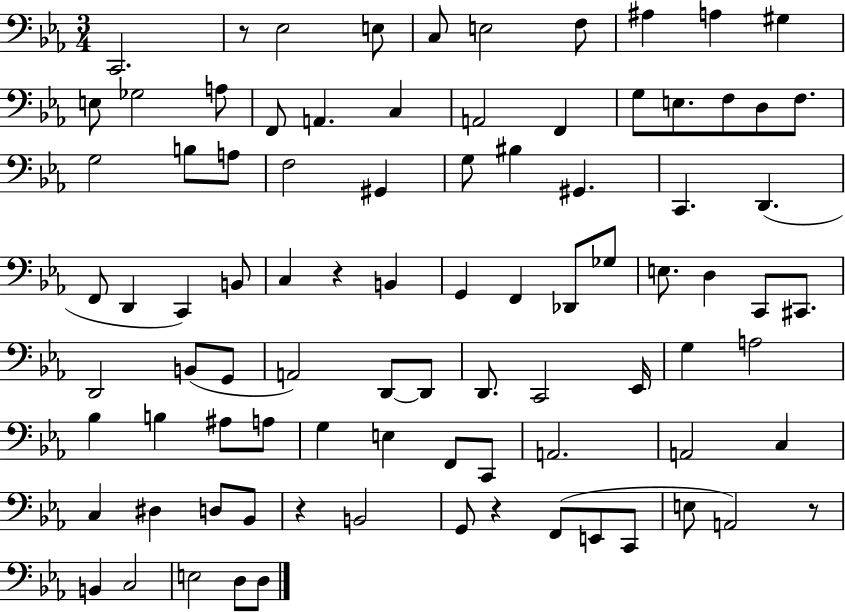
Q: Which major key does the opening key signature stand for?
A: Eb major